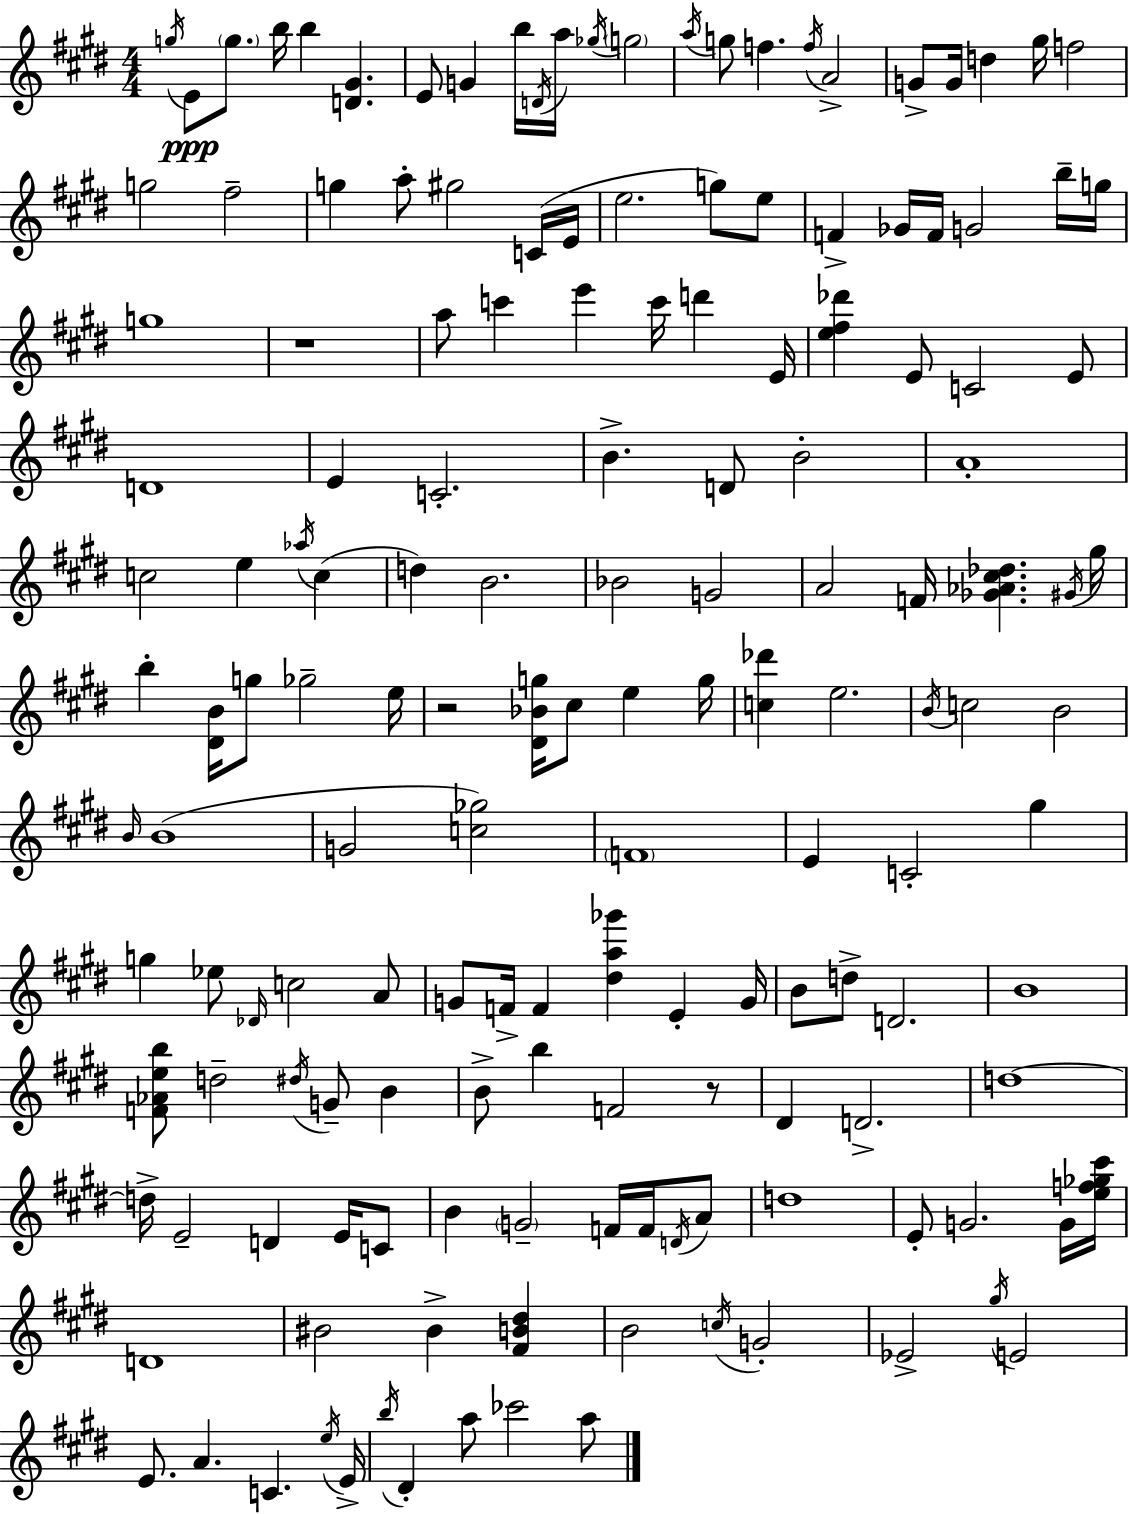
{
  \clef treble
  \numericTimeSignature
  \time 4/4
  \key e \major
  \acciaccatura { g''16 }\ppp e'8 \parenthesize g''8. b''16 b''4 <d' gis'>4. | e'8 g'4 b''16 \acciaccatura { d'16 } a''16 \acciaccatura { ges''16 } \parenthesize g''2 | \acciaccatura { a''16 } g''8 f''4. \acciaccatura { f''16 } a'2-> | g'8-> g'16 d''4 gis''16 f''2 | \break g''2 fis''2-- | g''4 a''8-. gis''2 c'16( e'16 | e''2. g''8) e''8 | f'4-> ges'16 f'16 g'2 b''16-- g''16 | \break g''1 | r1 | a''8 c'''4 e'''4 c'''16 d'''4 e'16 | <e'' fis'' des'''>4 e'8 c'2 e'8 | \break d'1 | e'4 c'2.-. | b'4.-> d'8 b'2-. | a'1-. | \break c''2 e''4 \acciaccatura { aes''16 }( c''4 | d''4) b'2. | bes'2 g'2 | a'2 f'16 <ges' aes' cis'' des''>4. \acciaccatura { gis'16 } gis''16 | \break b''4-. <dis' b'>16 g''8 ges''2-- e''16 | r2 <dis' bes' g''>16 cis''8 e''4 g''16 | <c'' des'''>4 e''2. | \acciaccatura { b'16 } c''2 b'2 | \break \grace { b'16 }( b'1 | g'2 <c'' ges''>2) | \parenthesize f'1 | e'4 c'2-. gis''4 | \break g''4 ees''8 \grace { des'16 } c''2 a'8 | g'8 f'16-> f'4 <dis'' a'' ges'''>4 e'4-. g'16 | b'8 d''8-> d'2. | b'1 | \break <f' aes' e'' b''>8 d''2-- \acciaccatura { dis''16 } g'8-- b'4 | b'8-> b''4 f'2 r8 | dis'4 d'2.-> | d''1~ | \break d''16-> e'2-- d'4 e'16 c'8 | b'4 \parenthesize g'2-- f'16 f'16 \acciaccatura { d'16 } a'8 | d''1 | e'8-. g'2. g'16 <e'' f'' ges'' cis'''>16 | \break d'1 | bis'2 bis'4-> <fis' b' dis''>4 | b'2 \acciaccatura { c''16 } g'2-. | ees'2-> \acciaccatura { gis''16 } e'2 | \break e'8. a'4. c'4. \acciaccatura { e''16 } e'16-> | \acciaccatura { b''16 } dis'4-. a''8 ces'''2 a''8 | \bar "|."
}